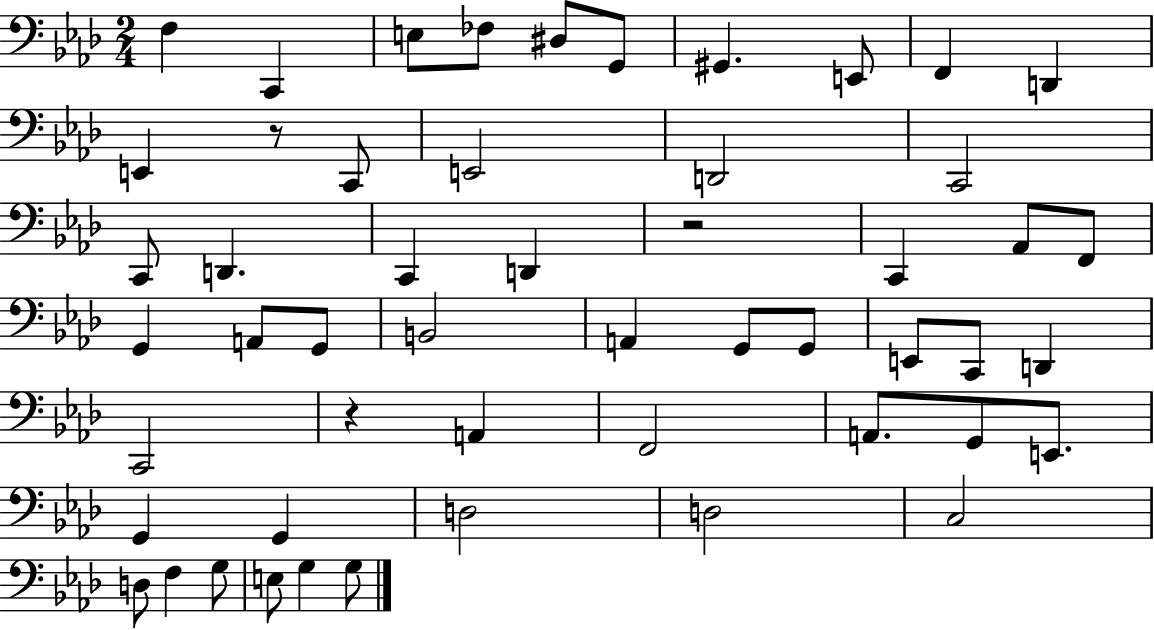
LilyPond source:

{
  \clef bass
  \numericTimeSignature
  \time 2/4
  \key aes \major
  f4 c,4 | e8 fes8 dis8 g,8 | gis,4. e,8 | f,4 d,4 | \break e,4 r8 c,8 | e,2 | d,2 | c,2 | \break c,8 d,4. | c,4 d,4 | r2 | c,4 aes,8 f,8 | \break g,4 a,8 g,8 | b,2 | a,4 g,8 g,8 | e,8 c,8 d,4 | \break c,2 | r4 a,4 | f,2 | a,8. g,8 e,8. | \break g,4 g,4 | d2 | d2 | c2 | \break d8 f4 g8 | e8 g4 g8 | \bar "|."
}